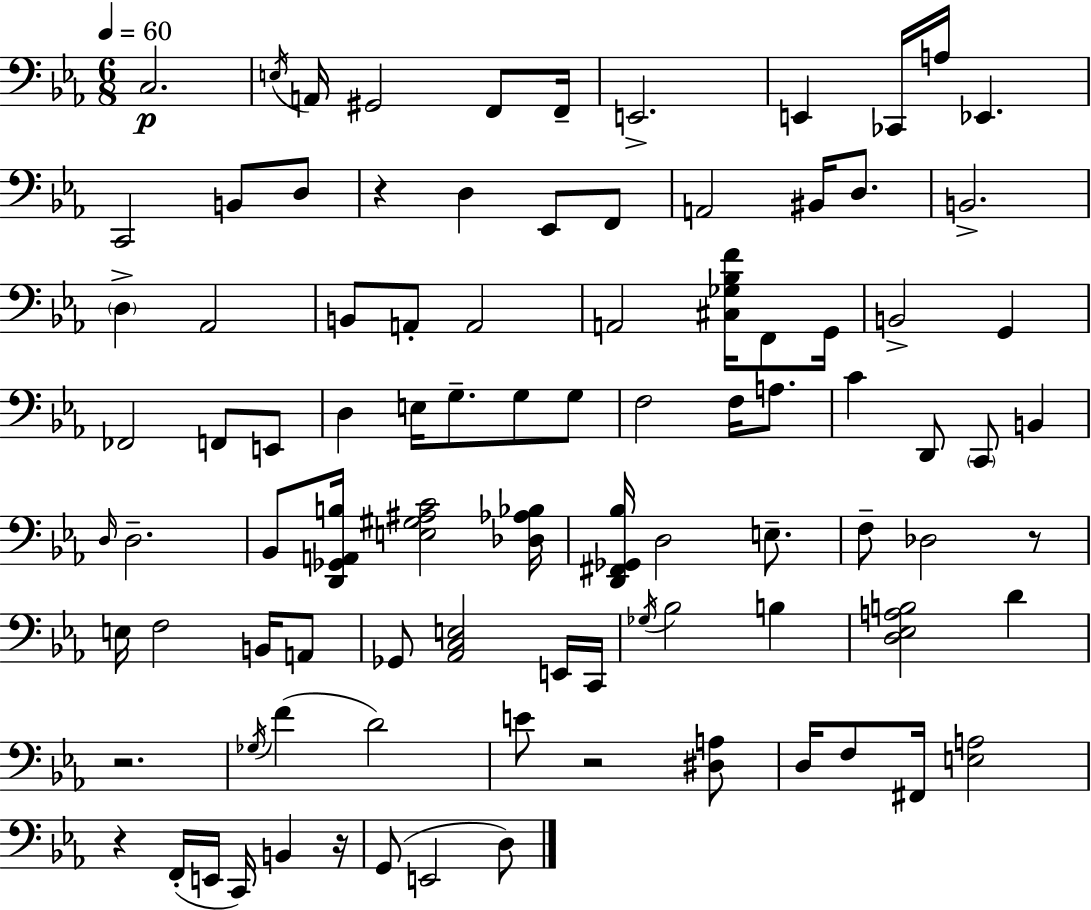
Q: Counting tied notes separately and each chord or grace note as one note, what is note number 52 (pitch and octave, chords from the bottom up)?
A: [E3,G#3,A#3,C4]